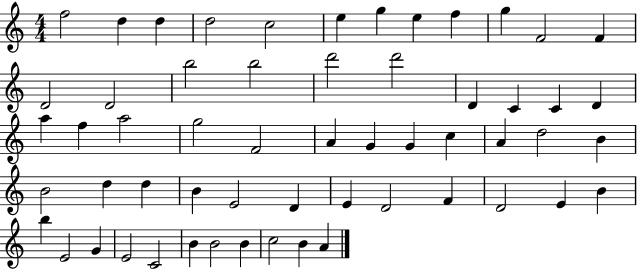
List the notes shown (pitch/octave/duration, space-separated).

F5/h D5/q D5/q D5/h C5/h E5/q G5/q E5/q F5/q G5/q F4/h F4/q D4/h D4/h B5/h B5/h D6/h D6/h D4/q C4/q C4/q D4/q A5/q F5/q A5/h G5/h F4/h A4/q G4/q G4/q C5/q A4/q D5/h B4/q B4/h D5/q D5/q B4/q E4/h D4/q E4/q D4/h F4/q D4/h E4/q B4/q B5/q E4/h G4/q E4/h C4/h B4/q B4/h B4/q C5/h B4/q A4/q